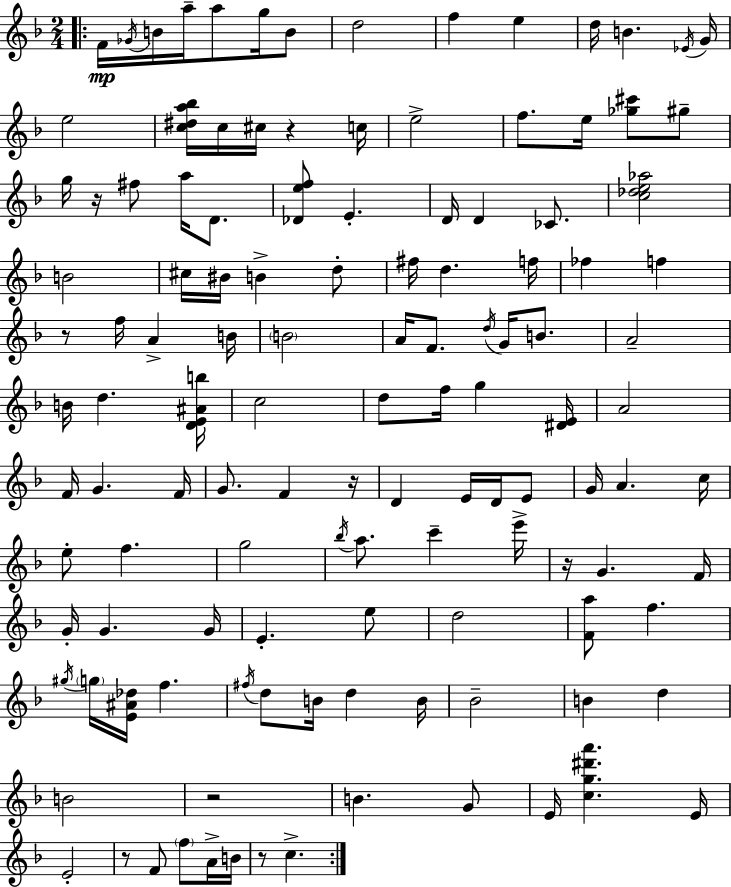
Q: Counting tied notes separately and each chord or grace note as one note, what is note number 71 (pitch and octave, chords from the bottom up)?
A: D4